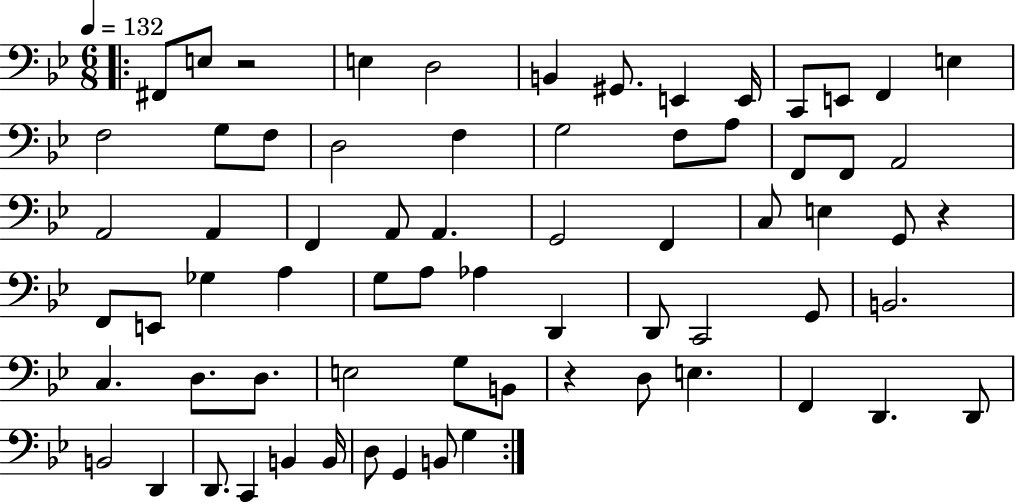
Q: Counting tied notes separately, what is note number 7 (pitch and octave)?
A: E2